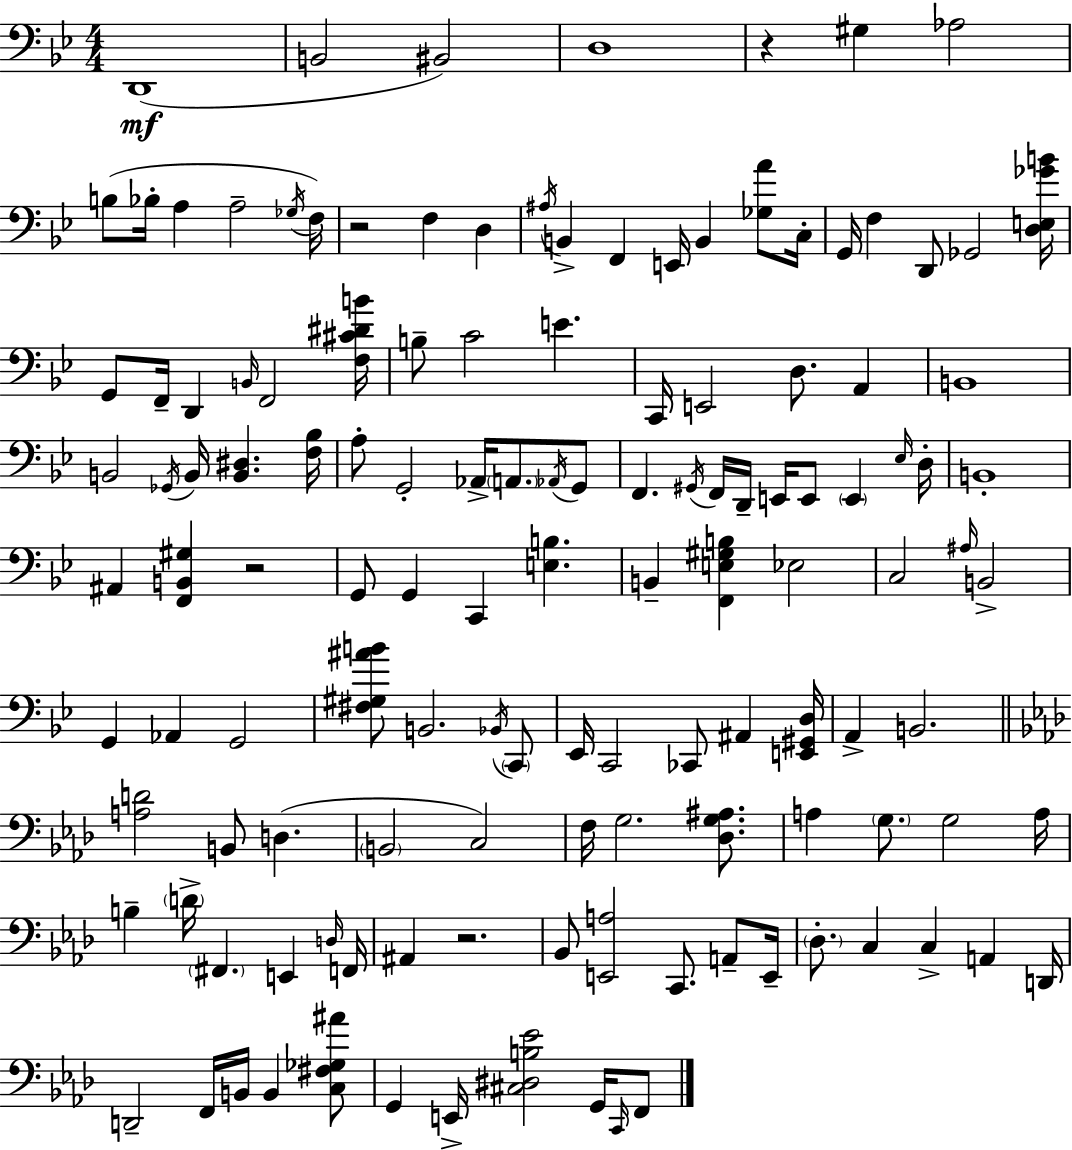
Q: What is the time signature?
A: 4/4